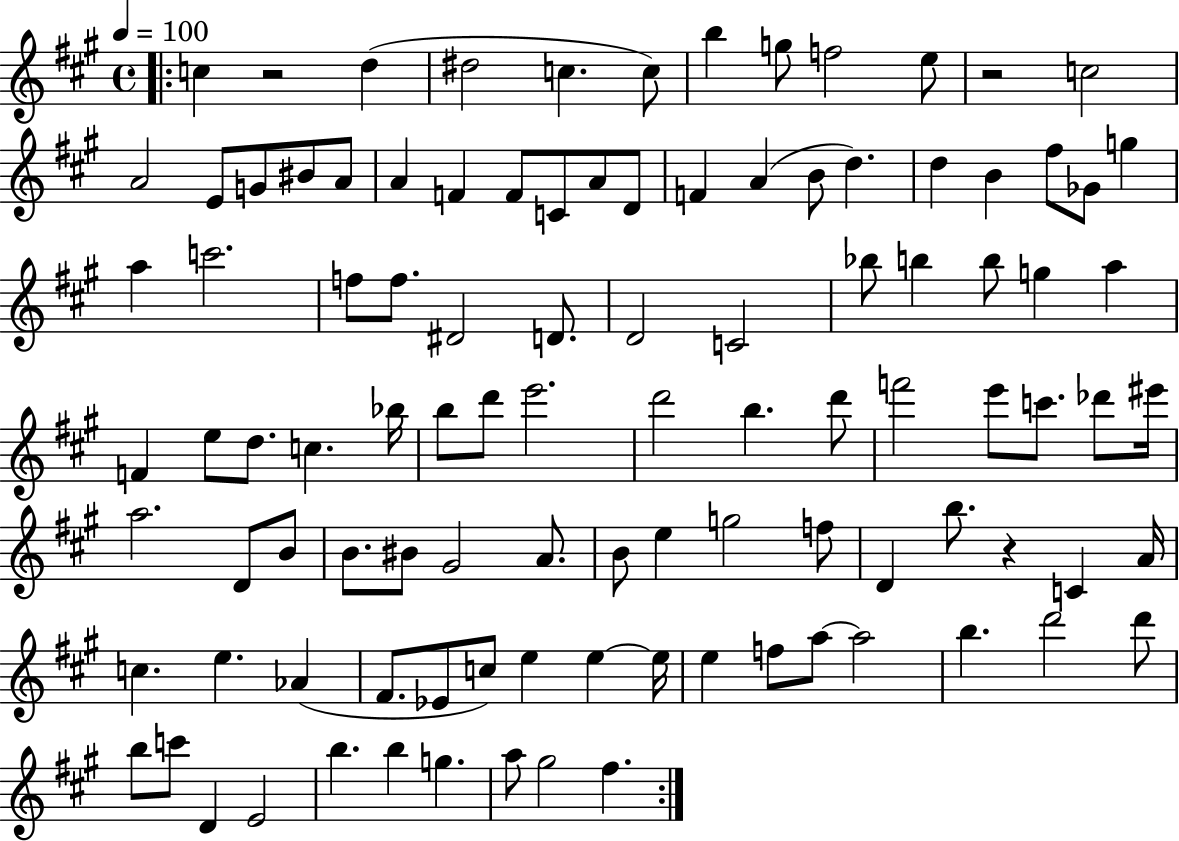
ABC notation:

X:1
T:
M:C
L:1/8
Q:1/4=100
K:A
|: =c2 z4 (d2 | ^d4 =c3 =c) | b2 =g =f4 e | z4 =c4 |
A4 E =G ^B A | A2 =F2 =F =C A D | =F2 (A2 B d3) | d2 B2 f _G =g2 |
a2 =c'6 | =f =f3/2 ^D4 =D3/2 | D4 =C4 | _b =b2 =b =g2 a2 |
=F2 e d3/2 =c3 _b/2 | b d' e'6 | d'4 b3 d' | =f'4 e' =c'3/2 _d' ^e'/2 |
a6 D B | B3/2 ^B G4 A3/2 | B e2 =g4 =f | D2 b3/2 z2 =C2 A/2 |
=c3 e3 (_A2 | F3/2 _E =c) =e2 =e2- =e/2 | e2 =f a- a4 | b3 d'4 d' |
b =c' D2 E4 | b3 b2 =g3 | a g4 f3 :|